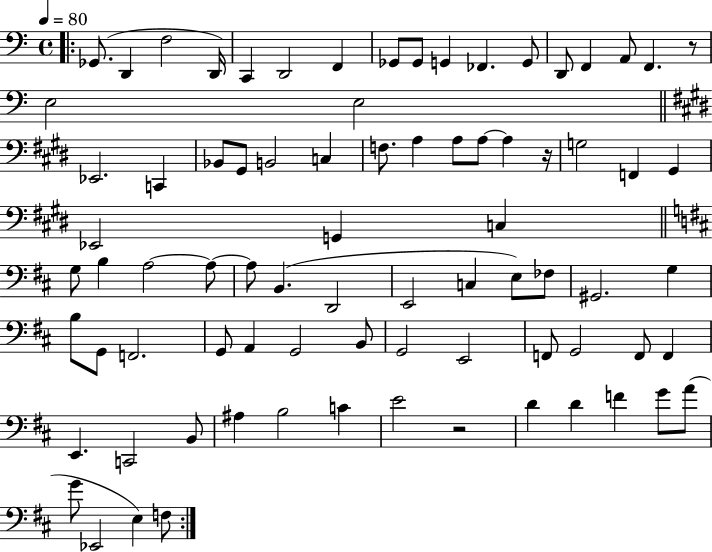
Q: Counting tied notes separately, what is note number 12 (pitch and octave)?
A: G2